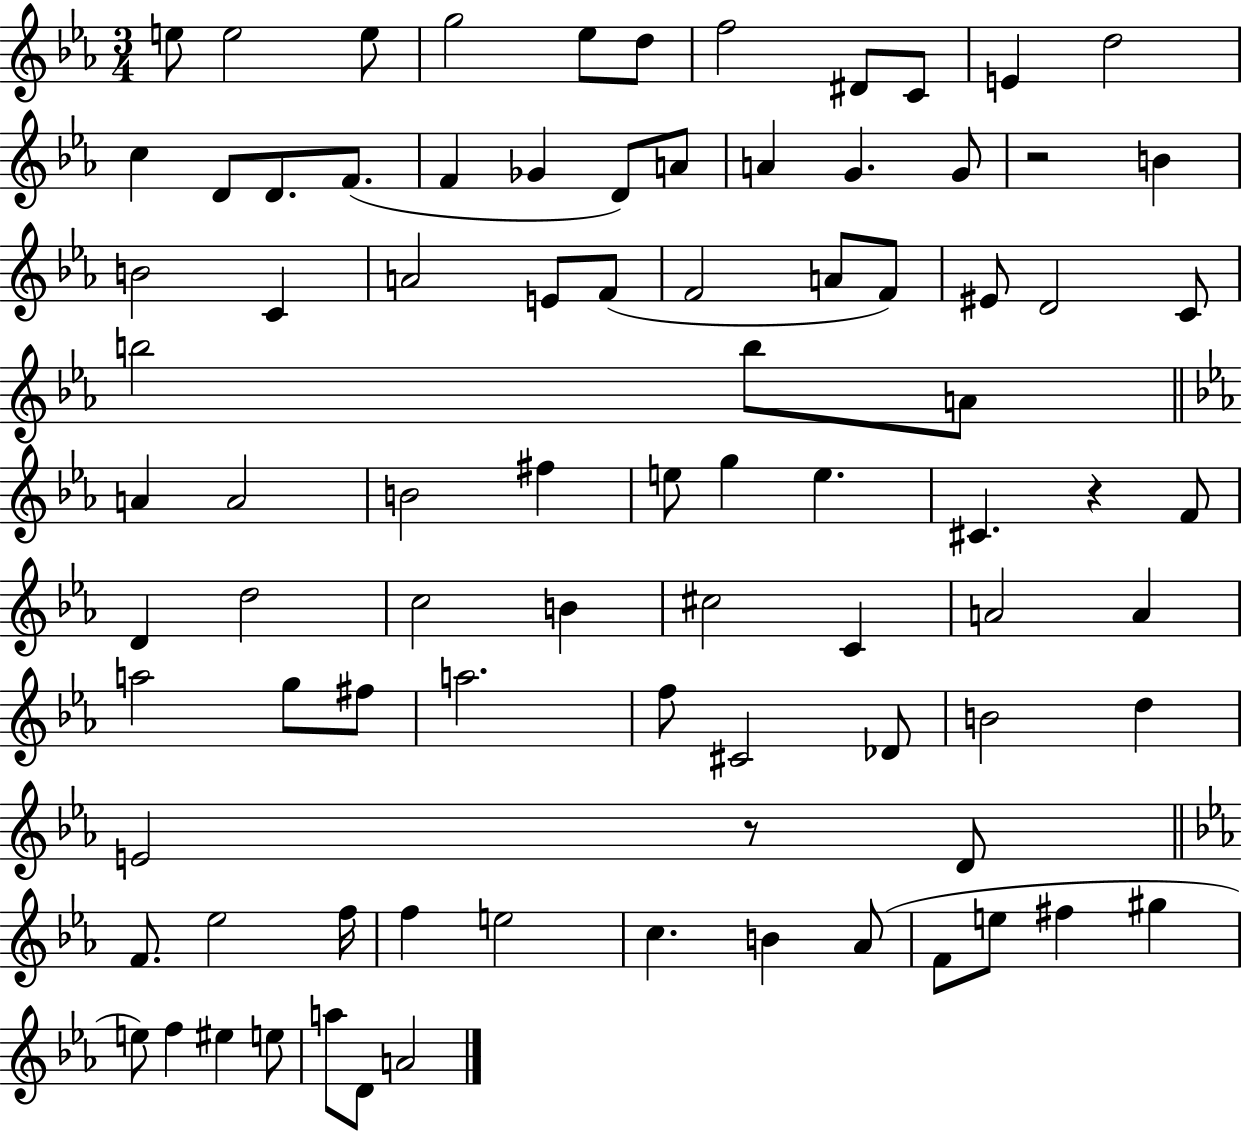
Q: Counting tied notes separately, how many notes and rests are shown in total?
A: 87